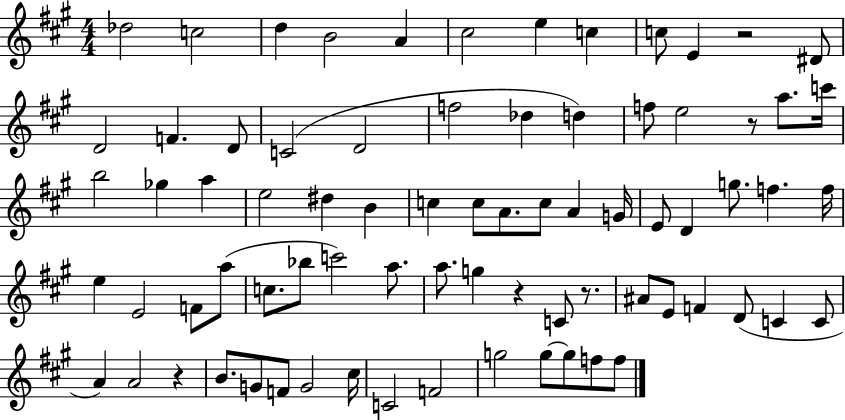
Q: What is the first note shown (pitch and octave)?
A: Db5